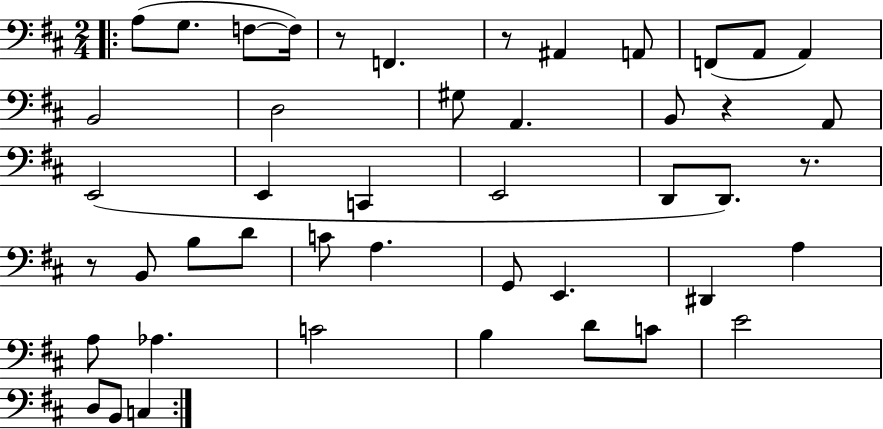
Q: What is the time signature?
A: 2/4